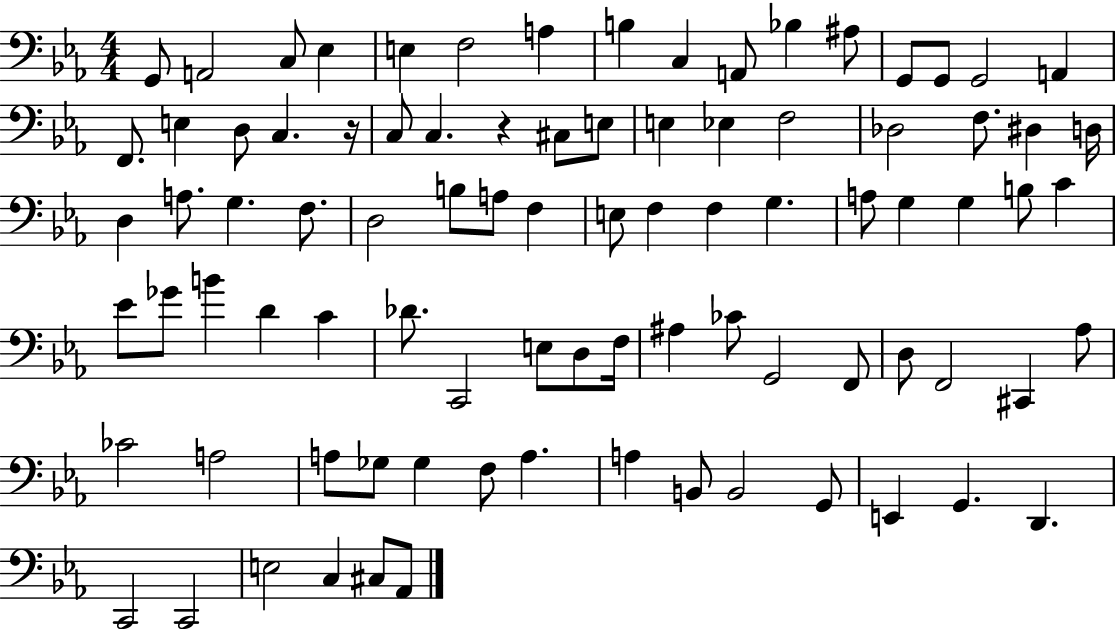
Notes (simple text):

G2/e A2/h C3/e Eb3/q E3/q F3/h A3/q B3/q C3/q A2/e Bb3/q A#3/e G2/e G2/e G2/h A2/q F2/e. E3/q D3/e C3/q. R/s C3/e C3/q. R/q C#3/e E3/e E3/q Eb3/q F3/h Db3/h F3/e. D#3/q D3/s D3/q A3/e. G3/q. F3/e. D3/h B3/e A3/e F3/q E3/e F3/q F3/q G3/q. A3/e G3/q G3/q B3/e C4/q Eb4/e Gb4/e B4/q D4/q C4/q Db4/e. C2/h E3/e D3/e F3/s A#3/q Cb4/e G2/h F2/e D3/e F2/h C#2/q Ab3/e Cb4/h A3/h A3/e Gb3/e Gb3/q F3/e A3/q. A3/q B2/e B2/h G2/e E2/q G2/q. D2/q. C2/h C2/h E3/h C3/q C#3/e Ab2/e